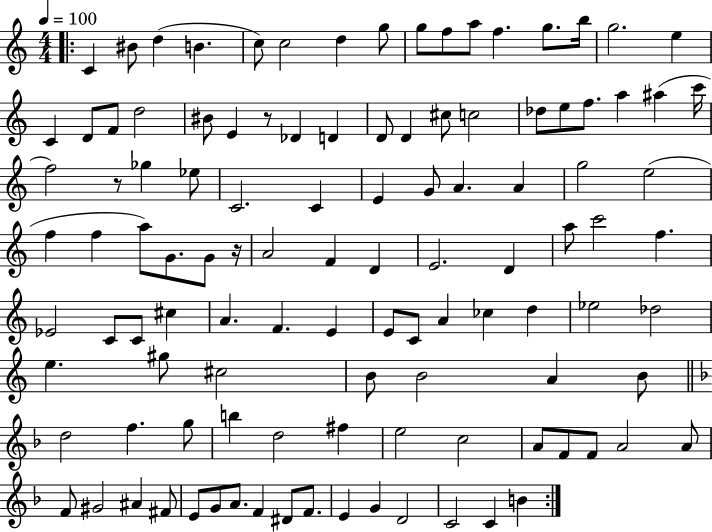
C4/q B#4/e D5/q B4/q. C5/e C5/h D5/q G5/e G5/e F5/e A5/e F5/q. G5/e. B5/s G5/h. E5/q C4/q D4/e F4/e D5/h B#4/e E4/q R/e Db4/q D4/q D4/e D4/q C#5/e C5/h Db5/e E5/e F5/e. A5/q A#5/q C6/s F5/h R/e Gb5/q Eb5/e C4/h. C4/q E4/q G4/e A4/q. A4/q G5/h E5/h F5/q F5/q A5/e G4/e. G4/e R/s A4/h F4/q D4/q E4/h. D4/q A5/e C6/h F5/q. Eb4/h C4/e C4/e C#5/q A4/q. F4/q. E4/q E4/e C4/e A4/q Cb5/q D5/q Eb5/h Db5/h E5/q. G#5/e C#5/h B4/e B4/h A4/q B4/e D5/h F5/q. G5/e B5/q D5/h F#5/q E5/h C5/h A4/e F4/e F4/e A4/h A4/e F4/e G#4/h A#4/q F#4/e E4/e G4/e A4/e. F4/q D#4/e F4/e. E4/q G4/q D4/h C4/h C4/q B4/q